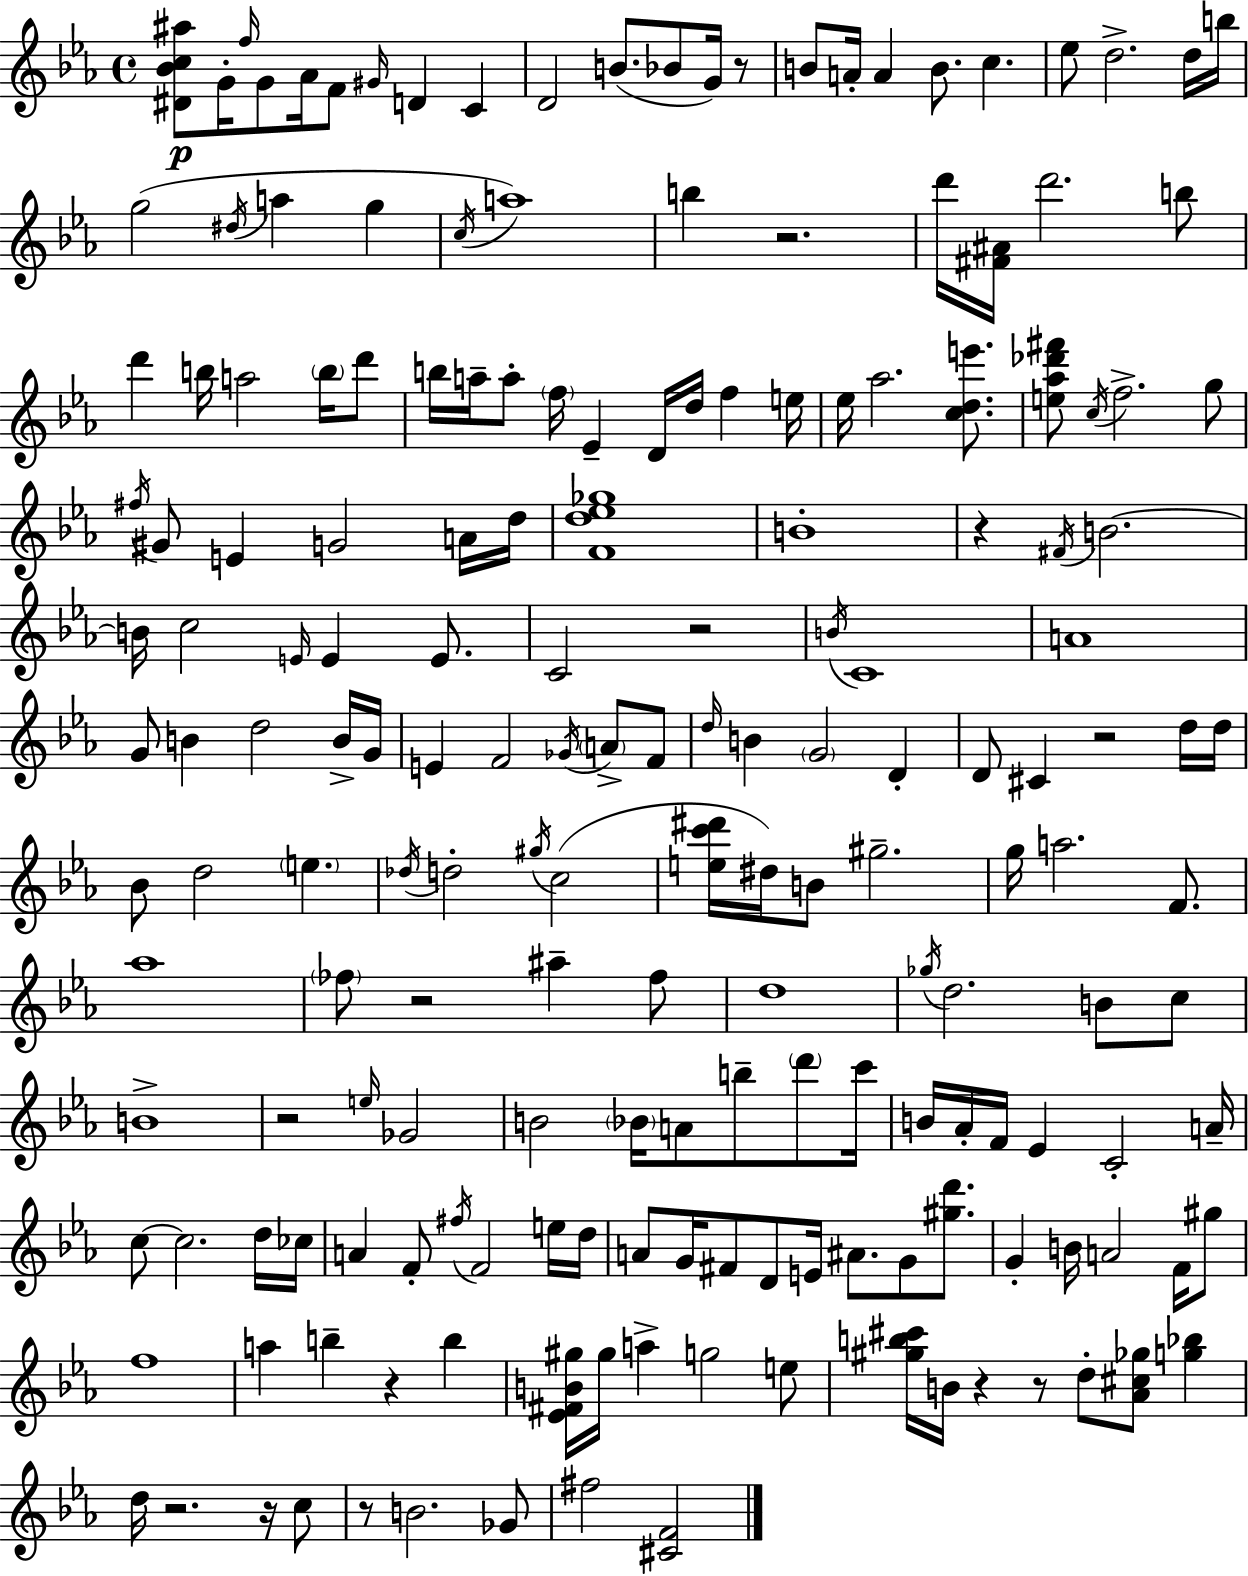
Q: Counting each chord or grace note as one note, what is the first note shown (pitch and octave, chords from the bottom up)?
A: [D#4,Bb4,C5,A#5]